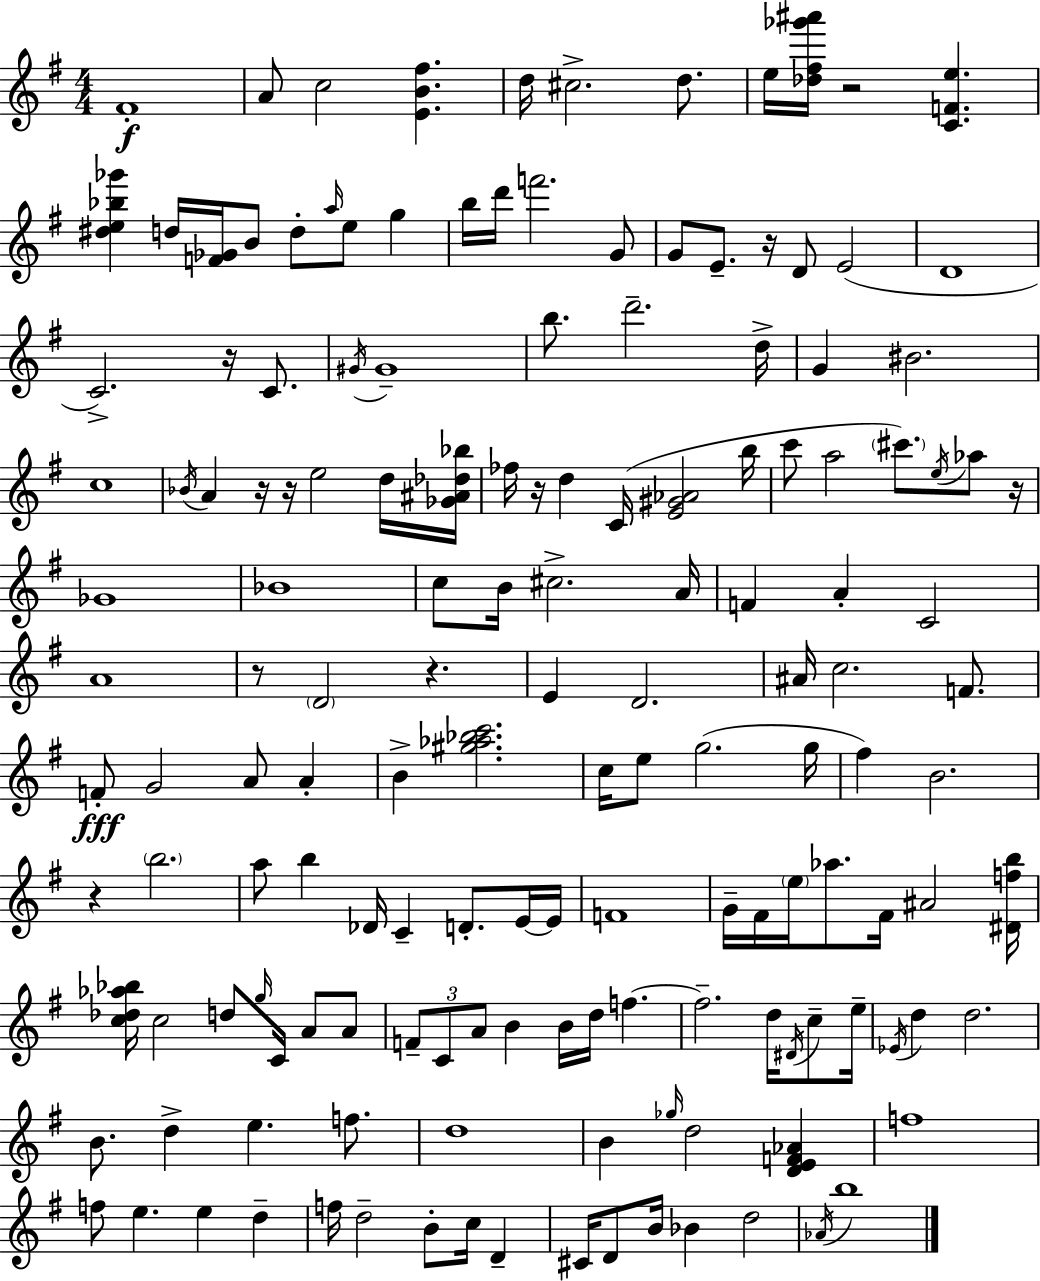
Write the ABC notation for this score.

X:1
T:
M:4/4
L:1/8
K:Em
!f!.F8 | A c4 [EBf]3 | d/2 !accent!^c6 d3/2 | e/2 [_df_g'^a']/2 z4 [C=Fe]3 |
[^de_b_g']2 =d/2 [=F_G]/2 =B .=d {a/2} e =g2 | b/2 d'/2 =f'6 G | G !tenuto!E3/2 z/2 D (E4 | D8 |
!accent!C6) z/2 C3/2 | {/^G/2} !tenuto!^G8 | b3/2 !tenuto!d'6 !accent!d/2 | G2 ^B6 |
c8 | {/_B/2} A2 z/2 z/2 e4 d/2 [_G^A_d_b]/2 | _f/2 z/2 d2 (C/2 [E^G_A]4 b/2 | c' a4 ^c'3/2) {/e/2} _a z/2 |
_G8 | _B8 | c B/2 !accent!^c6 A/2 | =F2 .A2 C4 |
A8 | z D4 z3 | E2 D6 | ^A/2 c6 =F3/2 |
!fff!.=F G4 A .A2 | !accent!B2 [^g_a_bc']6 | c/2 e (g6 g/2 | f2) B6 |
z2 b6 | a b2 _D/2 !tenuto!C2 .=D3/2 E/2- E/2 | =F8 | !tenuto!G/2 F/2 e/2 _a3/2 F/2 ^A4 [^D=fb]/2 |
[c_d_a_b]/2 c4 =d {g/2} C/2 =A =A | (3!tenuto!=F C A B2 B/2 d/2 =f3- | !tenuto!=f6 d/2 {/^D/2} !tenuto!c !tenuto!e/2 | {/_E/2} d2 d6 |
B3/2 !accent!d2 e3 =f3/2 | d8 | B2 {_g/2} d4 [DE=F_A]2 | =f8 |
=f e3 e2 !tenuto!d2 | =f/2 !tenuto!d4 .B c/2 !tenuto!D2 | ^C/2 D B/2 _B2 d4 | {/_A/2} b8 |]